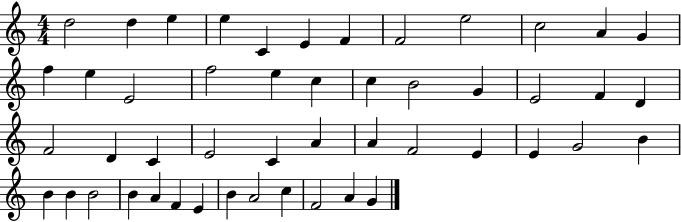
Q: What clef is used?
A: treble